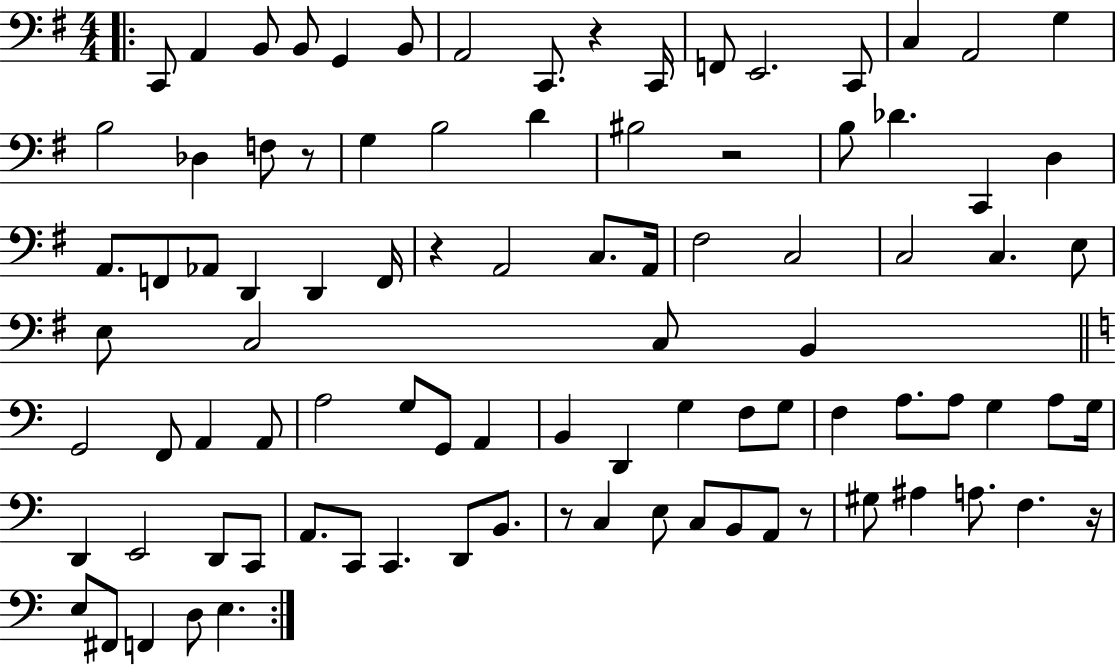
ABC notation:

X:1
T:
M:4/4
L:1/8
K:G clef=bass
|: C,, A,,2 B,, B,, G,,2 B,, | A,,4 C,,3/2 z2 C,,/2 | =F,, E,,6 C,, | C,2 A,,4 G,2 |
B,4 _D,2 =F, z | G,2 B,4 D2 | ^B,4 z4 | B, _D3 C,,2 =D,2 |
A,,3/2 =F,, _A,, D,,2 D,,2 =F,,/2 | z2 A,,4 C,3/2 A,,/2 | F,4 C,4 | C,4 C,3 E, |
E, C,4 C, B,,2 ||
K:C clef=bass
G,,4 F,, A,,2 A,, | A,4 G, G,, A,,2 | B,,2 D,,2 G,2 F, G, | F,2 A,3/2 A, G,2 A, G,/2 |
D,,2 E,,4 D,, C,, | A,,3/2 C,, C,,3 D,, B,,3/2 | z C,2 E, C, B,, A,, z | ^G, ^A,2 =A,3/2 F,3 z/2 |
E, ^F,, =F,,2 D, E,3 :|